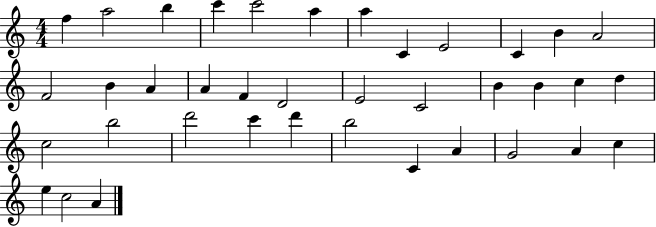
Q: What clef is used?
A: treble